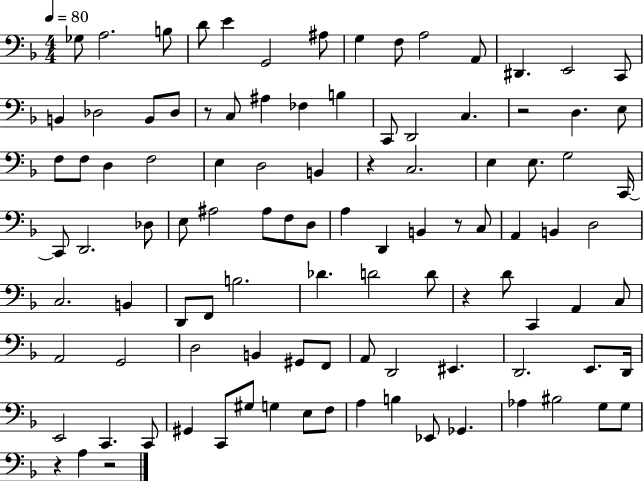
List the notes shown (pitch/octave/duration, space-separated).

Gb3/e A3/h. B3/e D4/e E4/q G2/h A#3/e G3/q F3/e A3/h A2/e D#2/q. E2/h C2/e B2/q Db3/h B2/e Db3/e R/e C3/e A#3/q Fb3/q B3/q C2/e D2/h C3/q. R/h D3/q. E3/e F3/e F3/e D3/q F3/h E3/q D3/h B2/q R/q C3/h. E3/q E3/e. G3/h C2/s C2/e D2/h. Db3/e E3/e A#3/h A#3/e F3/e D3/e A3/q D2/q B2/q R/e C3/e A2/q B2/q D3/h C3/h. B2/q D2/e F2/e B3/h. Db4/q. D4/h D4/e R/q D4/e C2/q A2/q C3/e A2/h G2/h D3/h B2/q G#2/e F2/e A2/e D2/h E#2/q. D2/h. E2/e. D2/s E2/h C2/q. C2/e G#2/q C2/e G#3/e G3/q E3/e F3/e A3/q B3/q Eb2/e Gb2/q. Ab3/q B#3/h G3/e G3/e R/q A3/q R/h